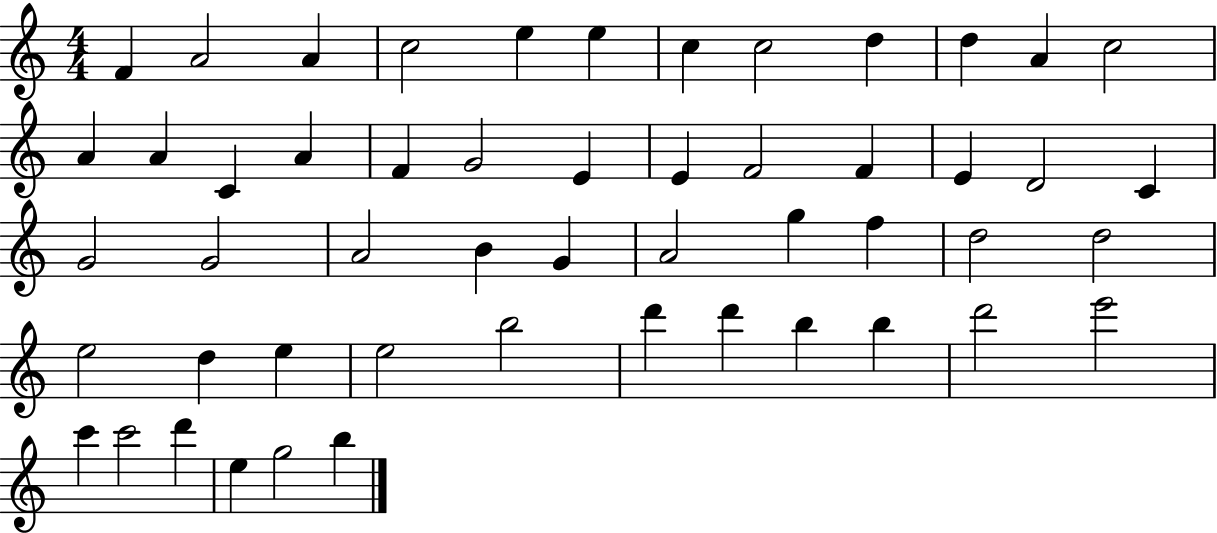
F4/q A4/h A4/q C5/h E5/q E5/q C5/q C5/h D5/q D5/q A4/q C5/h A4/q A4/q C4/q A4/q F4/q G4/h E4/q E4/q F4/h F4/q E4/q D4/h C4/q G4/h G4/h A4/h B4/q G4/q A4/h G5/q F5/q D5/h D5/h E5/h D5/q E5/q E5/h B5/h D6/q D6/q B5/q B5/q D6/h E6/h C6/q C6/h D6/q E5/q G5/h B5/q